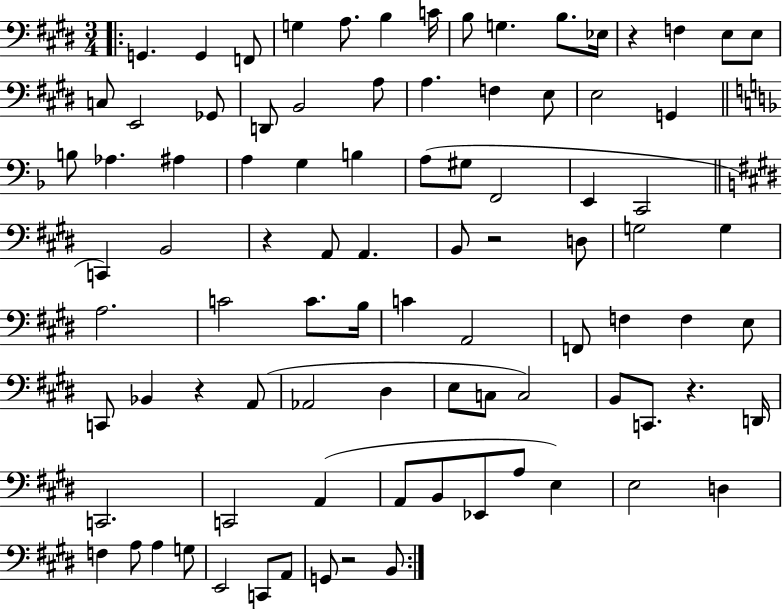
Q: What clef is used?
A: bass